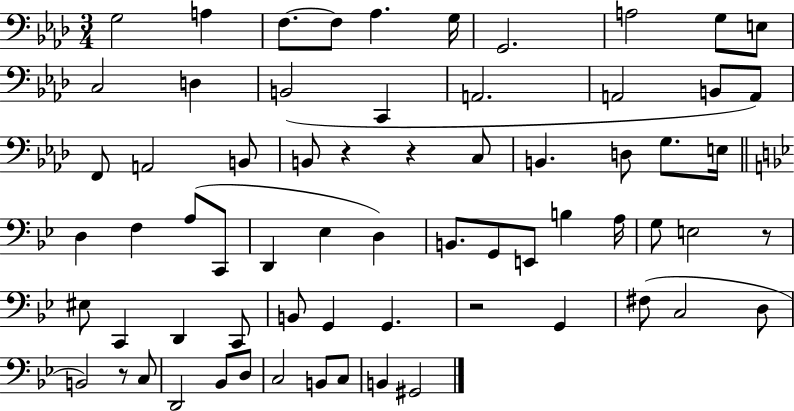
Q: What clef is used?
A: bass